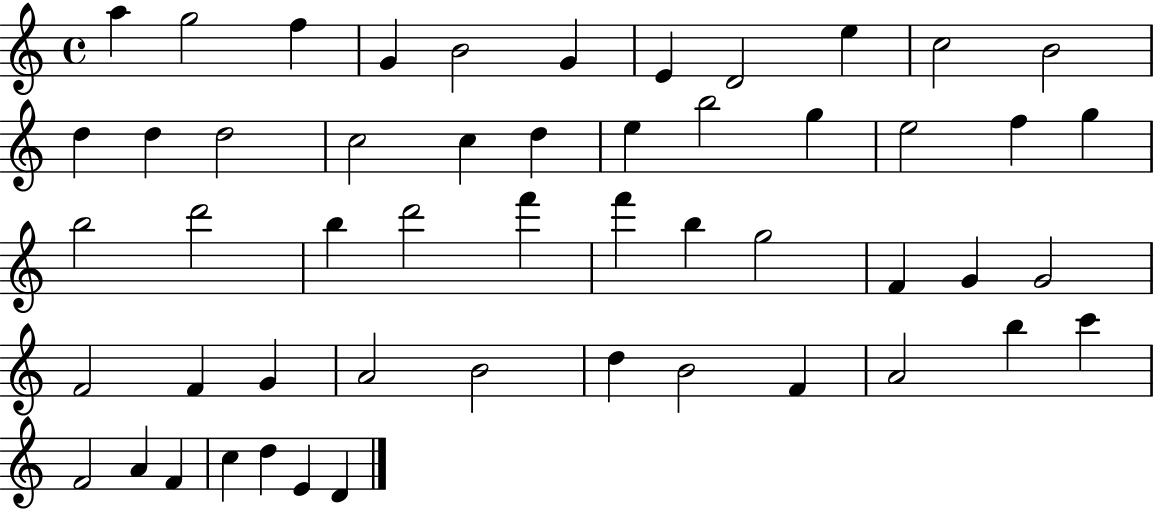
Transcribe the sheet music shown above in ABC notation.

X:1
T:
M:C
L:1/8
K:C
a2 g4 f2 | G2 B4 G2 | E2 D4 e2 | c4 B4 |
d2 d2 d4 | c4 c2 d2 | e2 b4 g2 | e4 f2 g2 |
b4 d'4 | b2 d'4 f'2 | f'2 b2 g4 | F2 G2 G4 |
F4 F2 G2 | A4 B4 | d2 B4 F2 | A4 b2 c'2 |
F4 A2 F2 | c2 d2 E2 D2 |]